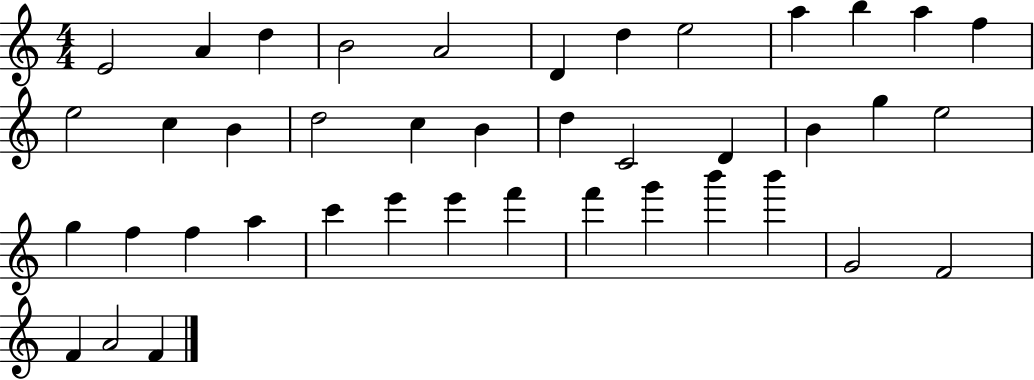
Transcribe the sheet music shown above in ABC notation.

X:1
T:
M:4/4
L:1/8
K:C
E4 A2 d2 | B4 A4 | D2 d2 e4 | a2 b2 a2 f2 |
e4 c2 B2 | d4 c2 B2 | d2 C4 D2 | B2 g2 e4 |
g2 f2 f2 a2 | c'2 e'2 e'2 f'2 | f'2 g'2 b'2 b'2 | G4 F4 |
F2 A4 F2 |]